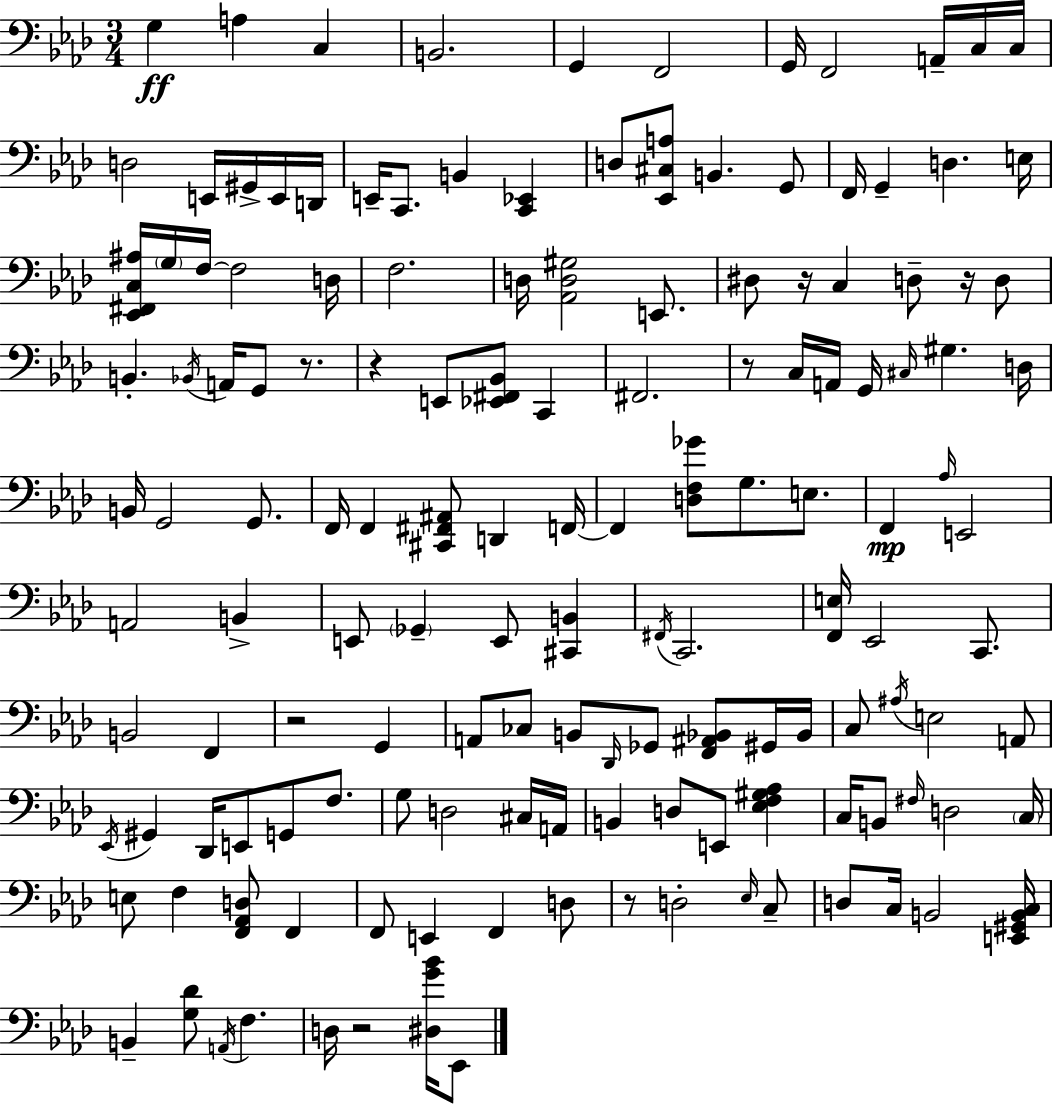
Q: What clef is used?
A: bass